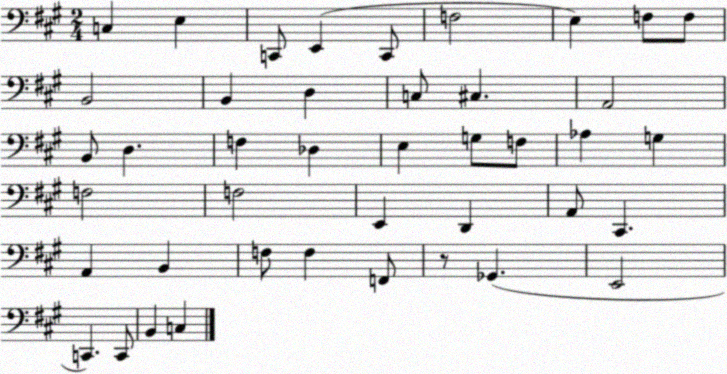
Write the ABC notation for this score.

X:1
T:
M:2/4
L:1/8
K:A clef=bass
=C,2 E,2 | =C,, (E,,2 =C,, | =F,4 | E,2) =F, =F, |
B,,4 | B,,2 D,2 | =C, ^C,3 | A,,4 |
B,, D,3 | =F,2 _D,2 | E,2 =G, =F, | _A,2 =G,2 |
=F,4 | =F,4 | E,,2 D,,2 | A,, C,,3 |
A,,2 B,,2 | =F, =F,2 =F,, | z (_G,,3 | E,,4 |
=C,,3) =C,, | B,,2 =C,2 |]